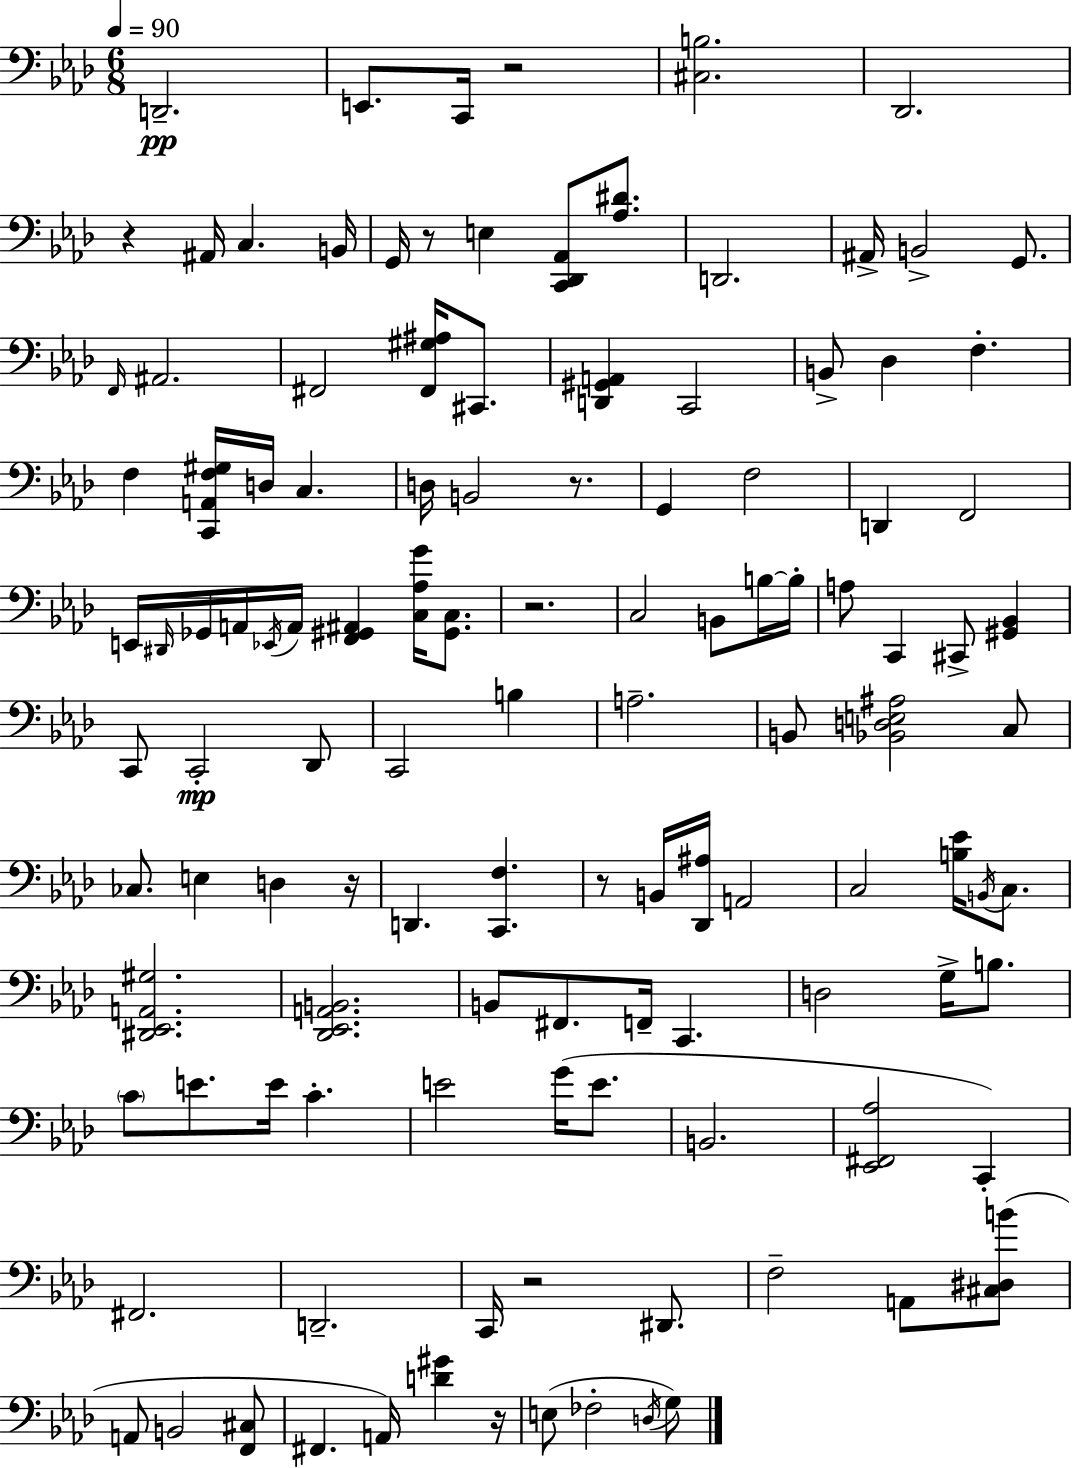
{
  \clef bass
  \numericTimeSignature
  \time 6/8
  \key aes \major
  \tempo 4 = 90
  d,2.--\pp | e,8. c,16 r2 | <cis b>2. | des,2. | \break r4 ais,16 c4. b,16 | g,16 r8 e4 <c, des, aes,>8 <aes dis'>8. | d,2. | ais,16-> b,2-> g,8. | \break \grace { f,16 } ais,2. | fis,2 <fis, gis ais>16 cis,8. | <d, gis, a,>4 c,2 | b,8-> des4 f4.-. | \break f4 <c, a, f gis>16 d16 c4. | d16 b,2 r8. | g,4 f2 | d,4 f,2 | \break e,16 \grace { dis,16 } ges,16 a,16 \acciaccatura { ees,16 } a,16 <f, gis, ais,>4 <c aes g'>16 <gis, c>8. | r2. | c2 b,8 b16~ b16-. | a8 c,4 cis,8-> <gis, bes,>4 | \break c,8 c,2-.\mp des,8 | c,2 b4 | a2.-- | b,8 <bes, d e ais>2 c8 | \break ces8. e4 d4 r16 | d,4. <c, f>4. | r8 b,16 <des, ais>16 a,2 | c2 <b ees'>16 \acciaccatura { b,16 } c8. | \break <dis, ees, a, gis>2. | <des, ees, a, b,>2. | b,8 fis,8. f,16-- c,4. | d2 g16-> b8. | \break \parenthesize c'8 e'8. e'16 c'4.-. | e'2 g'16( e'8. | b,2. | <ees, fis, aes>2 c,4-.) | \break fis,2. | d,2.-- | c,16 r2 dis,8. | f2-- a,8 <cis dis b'>8( | \break a,8 b,2 <f, cis>8 | fis,4. a,16) <d' gis'>4 r16 | e8( fes2-. \acciaccatura { d16 } g8) | \bar "|."
}